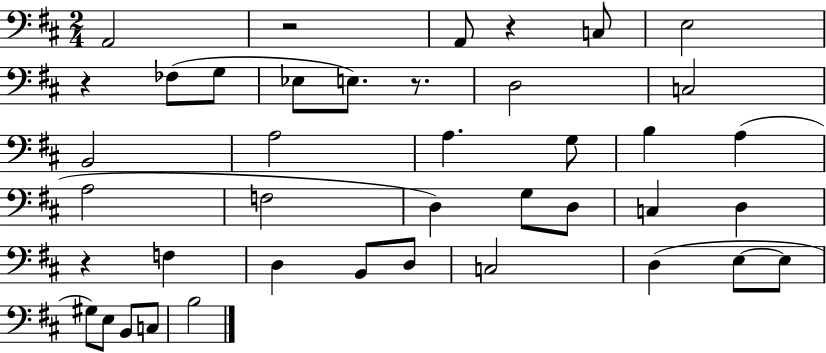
{
  \clef bass
  \numericTimeSignature
  \time 2/4
  \key d \major
  a,2 | r2 | a,8 r4 c8 | e2 | \break r4 fes8( g8 | ees8 e8.) r8. | d2 | c2 | \break b,2 | a2 | a4. g8 | b4 a4( | \break a2 | f2 | d4) g8 d8 | c4 d4 | \break r4 f4 | d4 b,8 d8 | c2 | d4( e8~ e8 | \break gis8) e8 b,8 c8 | b2 | \bar "|."
}